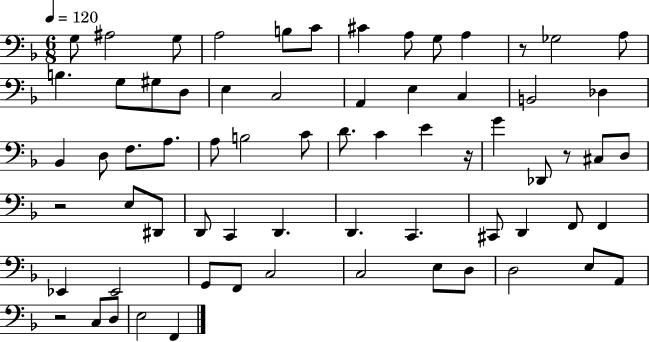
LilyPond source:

{
  \clef bass
  \numericTimeSignature
  \time 6/8
  \key f \major
  \tempo 4 = 120
  g8 ais2 g8 | a2 b8 c'8 | cis'4 a8 g8 a4 | r8 ges2 a8 | \break b4. g8 gis8 d8 | e4 c2 | a,4 e4 c4 | b,2 des4 | \break bes,4 d8 f8. a8. | a8 b2 c'8 | d'8. c'4 e'4 r16 | g'4 des,8 r8 cis8 d8 | \break r2 e8 dis,8 | d,8 c,4 d,4. | d,4. c,4. | cis,8 d,4 f,8 f,4 | \break ees,4 ees,2 | g,8 f,8 c2 | c2 e8 d8 | d2 e8 a,8 | \break r2 c8 d8 | e2 f,4 | \bar "|."
}